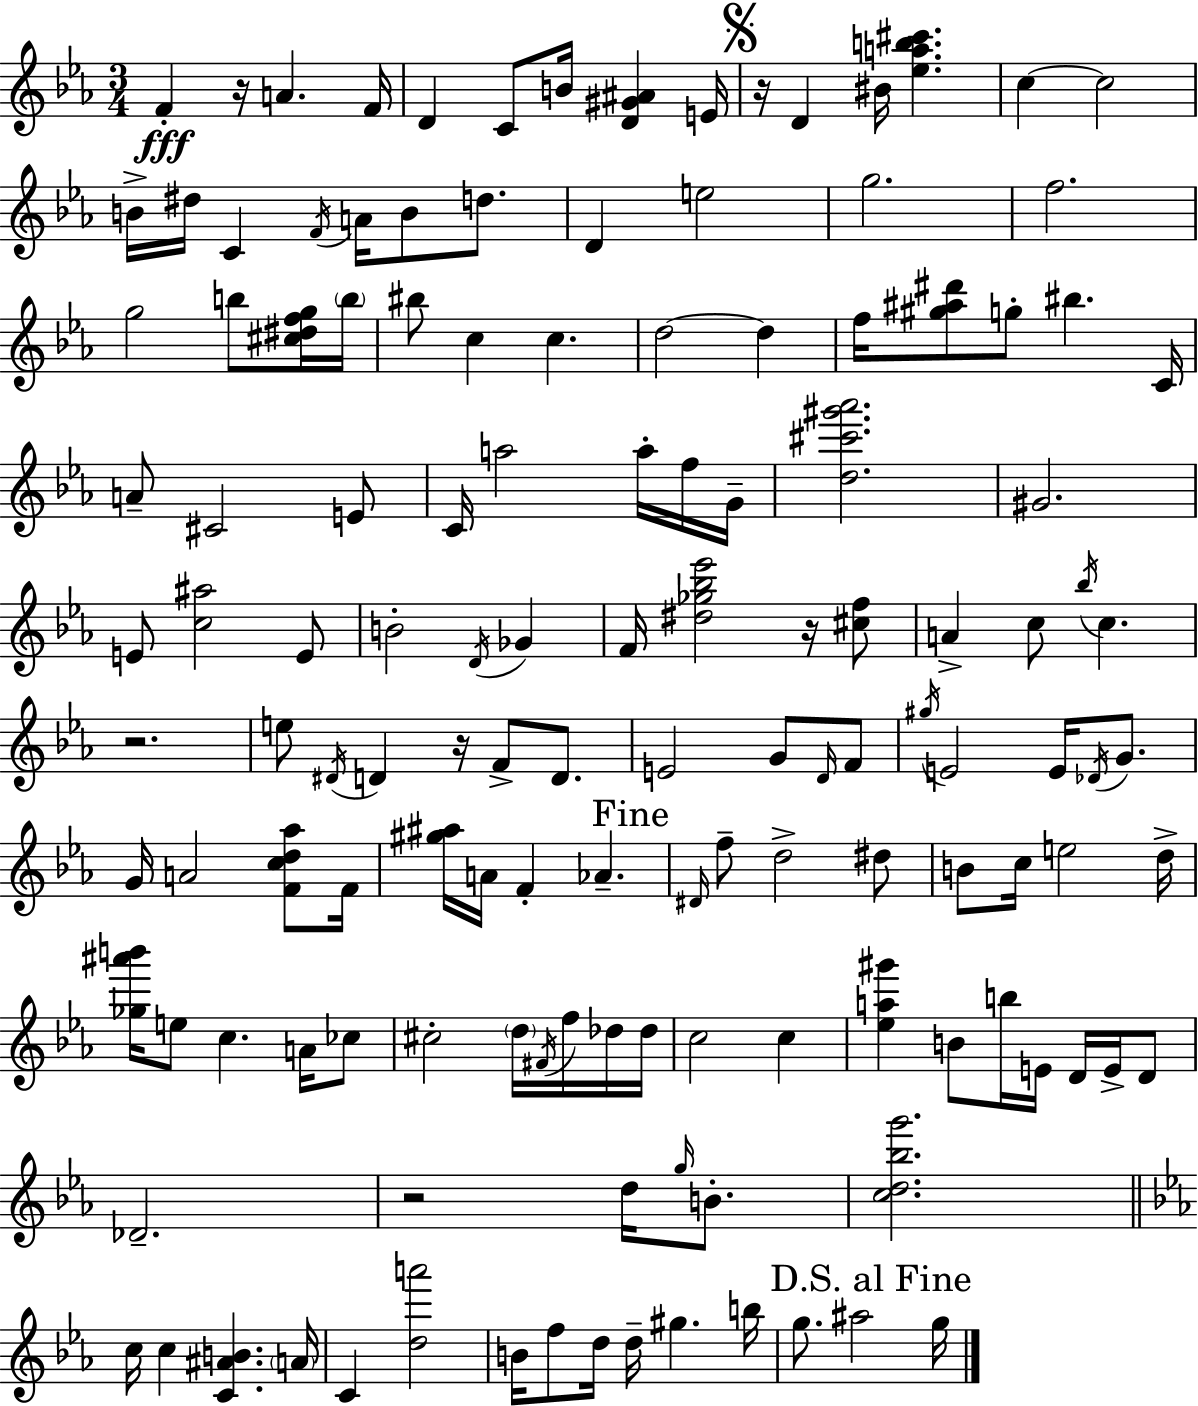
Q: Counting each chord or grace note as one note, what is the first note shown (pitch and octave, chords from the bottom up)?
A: F4